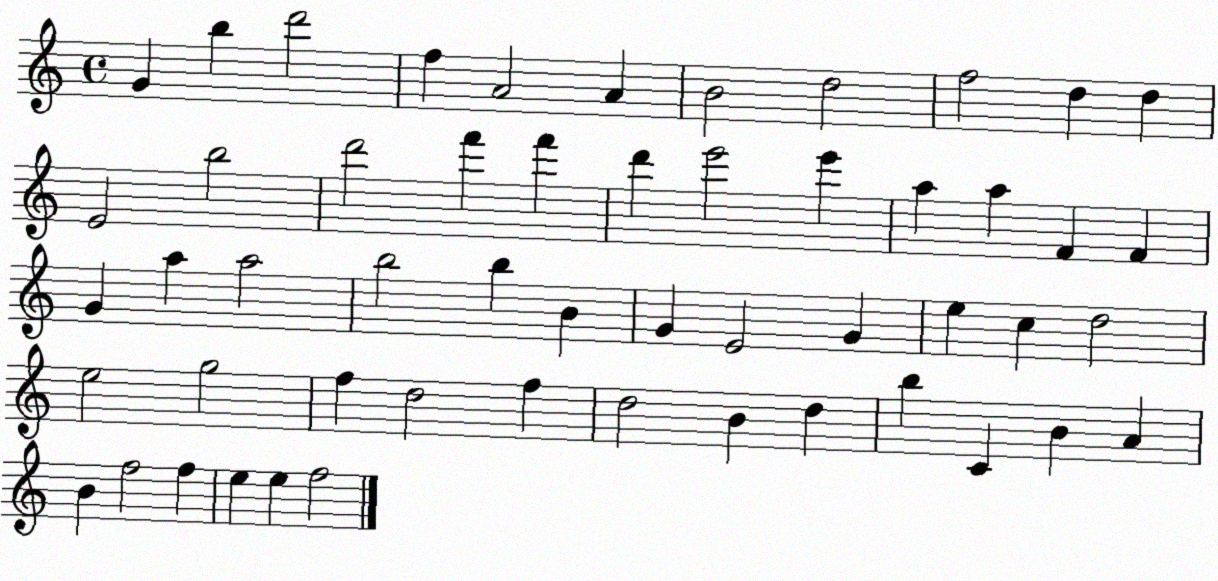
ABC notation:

X:1
T:
M:C
L:1/8
K:C
G2 b2 d'4 | f2 A4 A2 | B4 d4 | f4 d2 d2 |
E4 b4 | d'4 f'2 f'2 | d'2 e'4 e'2 | a2 a2 F2 F2 |
G2 a2 a4 | b4 b2 B2 | G2 E4 G2 | e2 c2 d4 |
e4 g4 | f2 d4 f2 | d4 B2 d2 | b2 C2 B2 A2 |
B2 f4 f2 | e2 e2 f4 |]